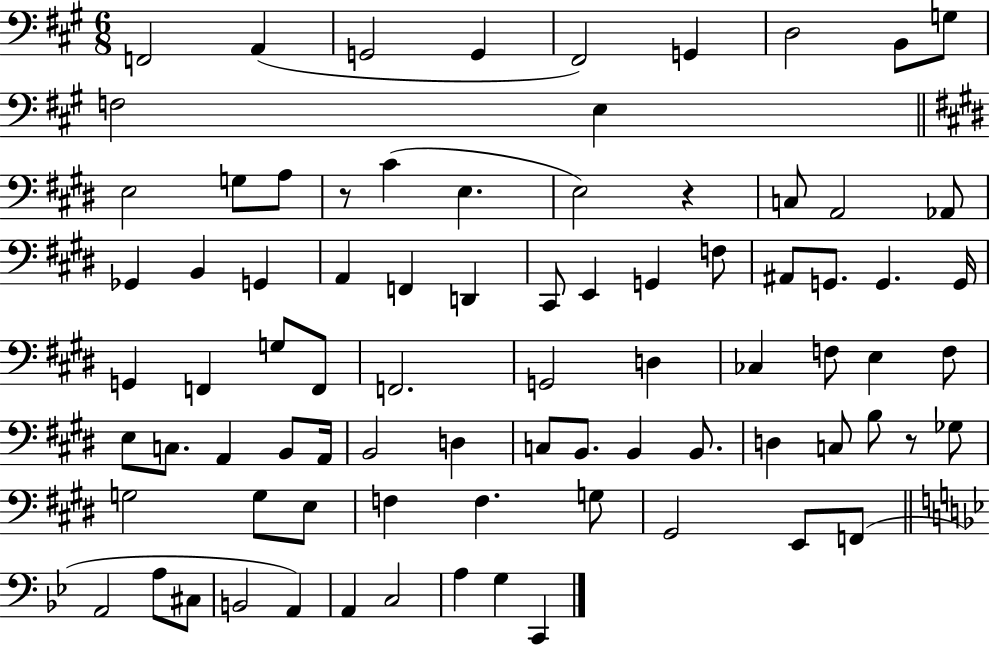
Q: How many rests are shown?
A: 3